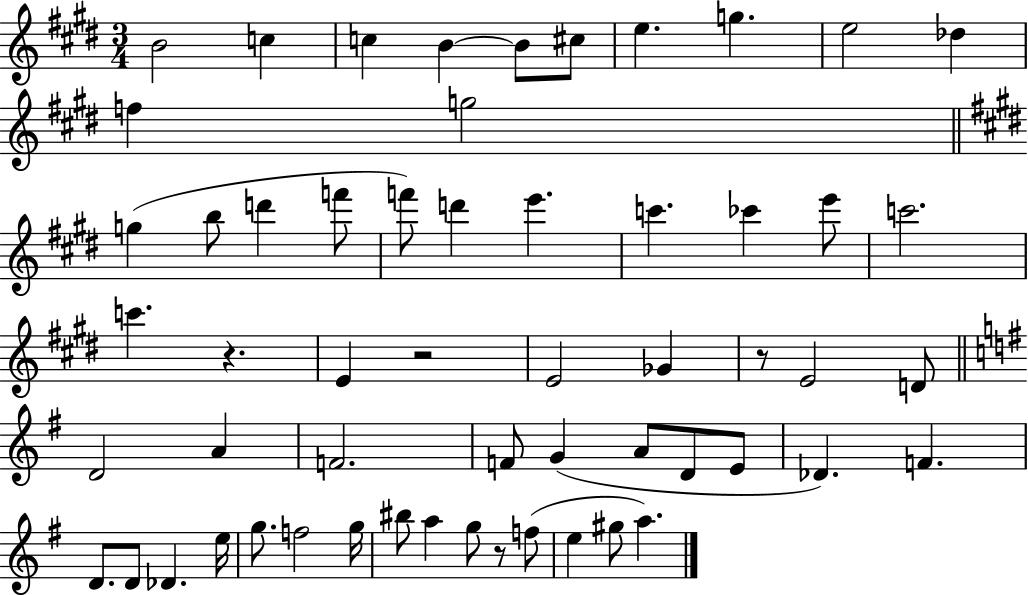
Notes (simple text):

B4/h C5/q C5/q B4/q B4/e C#5/e E5/q. G5/q. E5/h Db5/q F5/q G5/h G5/q B5/e D6/q F6/e F6/e D6/q E6/q. C6/q. Cb6/q E6/e C6/h. C6/q. R/q. E4/q R/h E4/h Gb4/q R/e E4/h D4/e D4/h A4/q F4/h. F4/e G4/q A4/e D4/e E4/e Db4/q. F4/q. D4/e. D4/e Db4/q. E5/s G5/e. F5/h G5/s B#5/e A5/q G5/e R/e F5/e E5/q G#5/e A5/q.